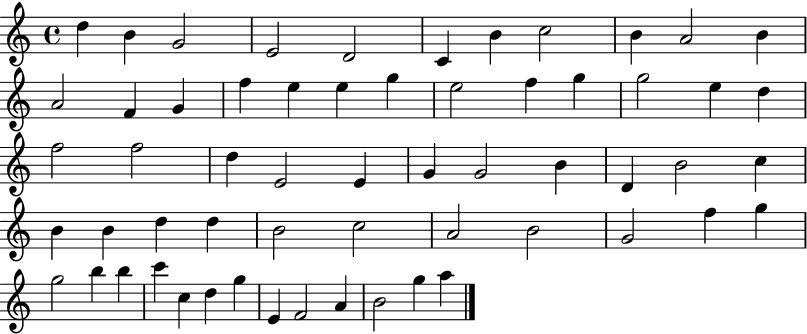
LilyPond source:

{
  \clef treble
  \time 4/4
  \defaultTimeSignature
  \key c \major
  d''4 b'4 g'2 | e'2 d'2 | c'4 b'4 c''2 | b'4 a'2 b'4 | \break a'2 f'4 g'4 | f''4 e''4 e''4 g''4 | e''2 f''4 g''4 | g''2 e''4 d''4 | \break f''2 f''2 | d''4 e'2 e'4 | g'4 g'2 b'4 | d'4 b'2 c''4 | \break b'4 b'4 d''4 d''4 | b'2 c''2 | a'2 b'2 | g'2 f''4 g''4 | \break g''2 b''4 b''4 | c'''4 c''4 d''4 g''4 | e'4 f'2 a'4 | b'2 g''4 a''4 | \break \bar "|."
}